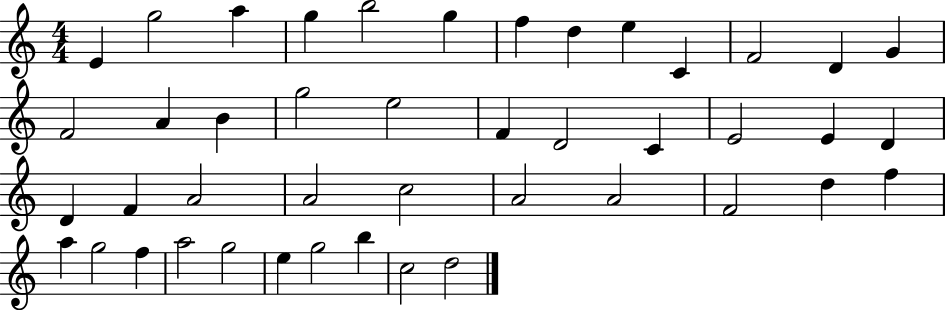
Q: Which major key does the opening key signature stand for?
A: C major